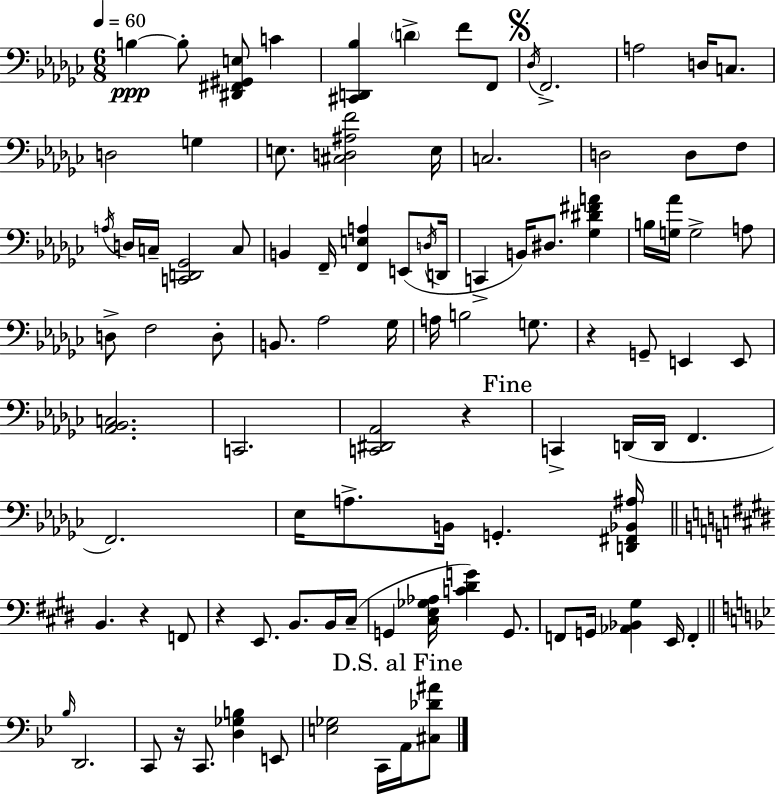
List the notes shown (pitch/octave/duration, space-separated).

B3/q B3/e [D#2,F#2,G#2,E3]/e C4/q [C#2,D2,Bb3]/q D4/q F4/e F2/e {Db3/s} F2/h. A3/h D3/s C3/e. D3/h G3/q E3/e. [C#3,D3,A#3,F4]/h E3/s C3/h. D3/h D3/e F3/e {A3/s} D3/s C3/s [C2,D2,Gb2]/h C3/e B2/q F2/s [F2,E3,A3]/q E2/e {D3/s} D2/s C2/q B2/s D#3/e. [Gb3,D#4,F#4,A4]/q B3/s [G3,Ab4]/s G3/h A3/e D3/e F3/h D3/e B2/e. Ab3/h Gb3/s A3/s B3/h G3/e. R/q G2/e E2/q E2/e [Ab2,Bb2,C3]/h. C2/h. [C2,D#2,Ab2]/h R/q C2/q D2/s D2/s F2/q. F2/h. Eb3/s A3/e. B2/s G2/q. [D2,F#2,Bb2,A#3]/s B2/q. R/q F2/e R/q E2/e. B2/e. B2/s C#3/s G2/q [C#3,E3,Gb3,Ab3]/s [C4,D#4,G4]/q G2/e. F2/e G2/s [Ab2,Bb2,G#3]/q E2/s F2/q {Bb3/s} D2/h. C2/e R/s C2/e. [D3,Gb3,B3]/q E2/e [E3,Gb3]/h C2/s A2/s [C#3,Db4,A#4]/e